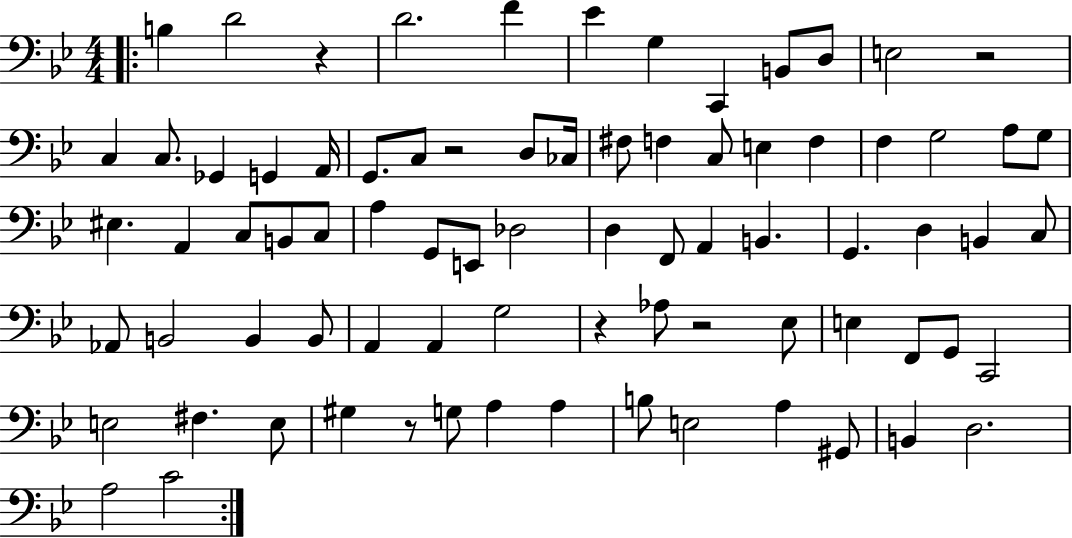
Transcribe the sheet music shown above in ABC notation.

X:1
T:
M:4/4
L:1/8
K:Bb clef=bass
|: =B,2 D4 z2 | D6 F2 | E2 G,2 C,,2 =B,, D, | =E,4 z4 |
C,2 C,3/2 _G,,2 =G,,2 A,,/2 | G,,3/2 C, z4 D, _C,/2 | ^F, =F,2 C, =E,2 =F,2 | F,2 G,4 A, G, |
^E,3 A,,2 C, =B,, C, | A,2 G,, =E,, _D,4 | D,2 F,, A,,2 =B,,3 | G,,3 D,2 =B,,2 C, |
_A,, =B,,4 =B,,2 =B,, | A,,2 A,,2 G,4 | z2 _A, z4 E, | =E,2 F,, G,, C,,4 |
=E,4 ^F,3 =E, | ^G,2 z =G, A,2 A,2 | =B, =E,4 A,2 ^G,, | =B,,2 D,6 |
A,4 C4 :|